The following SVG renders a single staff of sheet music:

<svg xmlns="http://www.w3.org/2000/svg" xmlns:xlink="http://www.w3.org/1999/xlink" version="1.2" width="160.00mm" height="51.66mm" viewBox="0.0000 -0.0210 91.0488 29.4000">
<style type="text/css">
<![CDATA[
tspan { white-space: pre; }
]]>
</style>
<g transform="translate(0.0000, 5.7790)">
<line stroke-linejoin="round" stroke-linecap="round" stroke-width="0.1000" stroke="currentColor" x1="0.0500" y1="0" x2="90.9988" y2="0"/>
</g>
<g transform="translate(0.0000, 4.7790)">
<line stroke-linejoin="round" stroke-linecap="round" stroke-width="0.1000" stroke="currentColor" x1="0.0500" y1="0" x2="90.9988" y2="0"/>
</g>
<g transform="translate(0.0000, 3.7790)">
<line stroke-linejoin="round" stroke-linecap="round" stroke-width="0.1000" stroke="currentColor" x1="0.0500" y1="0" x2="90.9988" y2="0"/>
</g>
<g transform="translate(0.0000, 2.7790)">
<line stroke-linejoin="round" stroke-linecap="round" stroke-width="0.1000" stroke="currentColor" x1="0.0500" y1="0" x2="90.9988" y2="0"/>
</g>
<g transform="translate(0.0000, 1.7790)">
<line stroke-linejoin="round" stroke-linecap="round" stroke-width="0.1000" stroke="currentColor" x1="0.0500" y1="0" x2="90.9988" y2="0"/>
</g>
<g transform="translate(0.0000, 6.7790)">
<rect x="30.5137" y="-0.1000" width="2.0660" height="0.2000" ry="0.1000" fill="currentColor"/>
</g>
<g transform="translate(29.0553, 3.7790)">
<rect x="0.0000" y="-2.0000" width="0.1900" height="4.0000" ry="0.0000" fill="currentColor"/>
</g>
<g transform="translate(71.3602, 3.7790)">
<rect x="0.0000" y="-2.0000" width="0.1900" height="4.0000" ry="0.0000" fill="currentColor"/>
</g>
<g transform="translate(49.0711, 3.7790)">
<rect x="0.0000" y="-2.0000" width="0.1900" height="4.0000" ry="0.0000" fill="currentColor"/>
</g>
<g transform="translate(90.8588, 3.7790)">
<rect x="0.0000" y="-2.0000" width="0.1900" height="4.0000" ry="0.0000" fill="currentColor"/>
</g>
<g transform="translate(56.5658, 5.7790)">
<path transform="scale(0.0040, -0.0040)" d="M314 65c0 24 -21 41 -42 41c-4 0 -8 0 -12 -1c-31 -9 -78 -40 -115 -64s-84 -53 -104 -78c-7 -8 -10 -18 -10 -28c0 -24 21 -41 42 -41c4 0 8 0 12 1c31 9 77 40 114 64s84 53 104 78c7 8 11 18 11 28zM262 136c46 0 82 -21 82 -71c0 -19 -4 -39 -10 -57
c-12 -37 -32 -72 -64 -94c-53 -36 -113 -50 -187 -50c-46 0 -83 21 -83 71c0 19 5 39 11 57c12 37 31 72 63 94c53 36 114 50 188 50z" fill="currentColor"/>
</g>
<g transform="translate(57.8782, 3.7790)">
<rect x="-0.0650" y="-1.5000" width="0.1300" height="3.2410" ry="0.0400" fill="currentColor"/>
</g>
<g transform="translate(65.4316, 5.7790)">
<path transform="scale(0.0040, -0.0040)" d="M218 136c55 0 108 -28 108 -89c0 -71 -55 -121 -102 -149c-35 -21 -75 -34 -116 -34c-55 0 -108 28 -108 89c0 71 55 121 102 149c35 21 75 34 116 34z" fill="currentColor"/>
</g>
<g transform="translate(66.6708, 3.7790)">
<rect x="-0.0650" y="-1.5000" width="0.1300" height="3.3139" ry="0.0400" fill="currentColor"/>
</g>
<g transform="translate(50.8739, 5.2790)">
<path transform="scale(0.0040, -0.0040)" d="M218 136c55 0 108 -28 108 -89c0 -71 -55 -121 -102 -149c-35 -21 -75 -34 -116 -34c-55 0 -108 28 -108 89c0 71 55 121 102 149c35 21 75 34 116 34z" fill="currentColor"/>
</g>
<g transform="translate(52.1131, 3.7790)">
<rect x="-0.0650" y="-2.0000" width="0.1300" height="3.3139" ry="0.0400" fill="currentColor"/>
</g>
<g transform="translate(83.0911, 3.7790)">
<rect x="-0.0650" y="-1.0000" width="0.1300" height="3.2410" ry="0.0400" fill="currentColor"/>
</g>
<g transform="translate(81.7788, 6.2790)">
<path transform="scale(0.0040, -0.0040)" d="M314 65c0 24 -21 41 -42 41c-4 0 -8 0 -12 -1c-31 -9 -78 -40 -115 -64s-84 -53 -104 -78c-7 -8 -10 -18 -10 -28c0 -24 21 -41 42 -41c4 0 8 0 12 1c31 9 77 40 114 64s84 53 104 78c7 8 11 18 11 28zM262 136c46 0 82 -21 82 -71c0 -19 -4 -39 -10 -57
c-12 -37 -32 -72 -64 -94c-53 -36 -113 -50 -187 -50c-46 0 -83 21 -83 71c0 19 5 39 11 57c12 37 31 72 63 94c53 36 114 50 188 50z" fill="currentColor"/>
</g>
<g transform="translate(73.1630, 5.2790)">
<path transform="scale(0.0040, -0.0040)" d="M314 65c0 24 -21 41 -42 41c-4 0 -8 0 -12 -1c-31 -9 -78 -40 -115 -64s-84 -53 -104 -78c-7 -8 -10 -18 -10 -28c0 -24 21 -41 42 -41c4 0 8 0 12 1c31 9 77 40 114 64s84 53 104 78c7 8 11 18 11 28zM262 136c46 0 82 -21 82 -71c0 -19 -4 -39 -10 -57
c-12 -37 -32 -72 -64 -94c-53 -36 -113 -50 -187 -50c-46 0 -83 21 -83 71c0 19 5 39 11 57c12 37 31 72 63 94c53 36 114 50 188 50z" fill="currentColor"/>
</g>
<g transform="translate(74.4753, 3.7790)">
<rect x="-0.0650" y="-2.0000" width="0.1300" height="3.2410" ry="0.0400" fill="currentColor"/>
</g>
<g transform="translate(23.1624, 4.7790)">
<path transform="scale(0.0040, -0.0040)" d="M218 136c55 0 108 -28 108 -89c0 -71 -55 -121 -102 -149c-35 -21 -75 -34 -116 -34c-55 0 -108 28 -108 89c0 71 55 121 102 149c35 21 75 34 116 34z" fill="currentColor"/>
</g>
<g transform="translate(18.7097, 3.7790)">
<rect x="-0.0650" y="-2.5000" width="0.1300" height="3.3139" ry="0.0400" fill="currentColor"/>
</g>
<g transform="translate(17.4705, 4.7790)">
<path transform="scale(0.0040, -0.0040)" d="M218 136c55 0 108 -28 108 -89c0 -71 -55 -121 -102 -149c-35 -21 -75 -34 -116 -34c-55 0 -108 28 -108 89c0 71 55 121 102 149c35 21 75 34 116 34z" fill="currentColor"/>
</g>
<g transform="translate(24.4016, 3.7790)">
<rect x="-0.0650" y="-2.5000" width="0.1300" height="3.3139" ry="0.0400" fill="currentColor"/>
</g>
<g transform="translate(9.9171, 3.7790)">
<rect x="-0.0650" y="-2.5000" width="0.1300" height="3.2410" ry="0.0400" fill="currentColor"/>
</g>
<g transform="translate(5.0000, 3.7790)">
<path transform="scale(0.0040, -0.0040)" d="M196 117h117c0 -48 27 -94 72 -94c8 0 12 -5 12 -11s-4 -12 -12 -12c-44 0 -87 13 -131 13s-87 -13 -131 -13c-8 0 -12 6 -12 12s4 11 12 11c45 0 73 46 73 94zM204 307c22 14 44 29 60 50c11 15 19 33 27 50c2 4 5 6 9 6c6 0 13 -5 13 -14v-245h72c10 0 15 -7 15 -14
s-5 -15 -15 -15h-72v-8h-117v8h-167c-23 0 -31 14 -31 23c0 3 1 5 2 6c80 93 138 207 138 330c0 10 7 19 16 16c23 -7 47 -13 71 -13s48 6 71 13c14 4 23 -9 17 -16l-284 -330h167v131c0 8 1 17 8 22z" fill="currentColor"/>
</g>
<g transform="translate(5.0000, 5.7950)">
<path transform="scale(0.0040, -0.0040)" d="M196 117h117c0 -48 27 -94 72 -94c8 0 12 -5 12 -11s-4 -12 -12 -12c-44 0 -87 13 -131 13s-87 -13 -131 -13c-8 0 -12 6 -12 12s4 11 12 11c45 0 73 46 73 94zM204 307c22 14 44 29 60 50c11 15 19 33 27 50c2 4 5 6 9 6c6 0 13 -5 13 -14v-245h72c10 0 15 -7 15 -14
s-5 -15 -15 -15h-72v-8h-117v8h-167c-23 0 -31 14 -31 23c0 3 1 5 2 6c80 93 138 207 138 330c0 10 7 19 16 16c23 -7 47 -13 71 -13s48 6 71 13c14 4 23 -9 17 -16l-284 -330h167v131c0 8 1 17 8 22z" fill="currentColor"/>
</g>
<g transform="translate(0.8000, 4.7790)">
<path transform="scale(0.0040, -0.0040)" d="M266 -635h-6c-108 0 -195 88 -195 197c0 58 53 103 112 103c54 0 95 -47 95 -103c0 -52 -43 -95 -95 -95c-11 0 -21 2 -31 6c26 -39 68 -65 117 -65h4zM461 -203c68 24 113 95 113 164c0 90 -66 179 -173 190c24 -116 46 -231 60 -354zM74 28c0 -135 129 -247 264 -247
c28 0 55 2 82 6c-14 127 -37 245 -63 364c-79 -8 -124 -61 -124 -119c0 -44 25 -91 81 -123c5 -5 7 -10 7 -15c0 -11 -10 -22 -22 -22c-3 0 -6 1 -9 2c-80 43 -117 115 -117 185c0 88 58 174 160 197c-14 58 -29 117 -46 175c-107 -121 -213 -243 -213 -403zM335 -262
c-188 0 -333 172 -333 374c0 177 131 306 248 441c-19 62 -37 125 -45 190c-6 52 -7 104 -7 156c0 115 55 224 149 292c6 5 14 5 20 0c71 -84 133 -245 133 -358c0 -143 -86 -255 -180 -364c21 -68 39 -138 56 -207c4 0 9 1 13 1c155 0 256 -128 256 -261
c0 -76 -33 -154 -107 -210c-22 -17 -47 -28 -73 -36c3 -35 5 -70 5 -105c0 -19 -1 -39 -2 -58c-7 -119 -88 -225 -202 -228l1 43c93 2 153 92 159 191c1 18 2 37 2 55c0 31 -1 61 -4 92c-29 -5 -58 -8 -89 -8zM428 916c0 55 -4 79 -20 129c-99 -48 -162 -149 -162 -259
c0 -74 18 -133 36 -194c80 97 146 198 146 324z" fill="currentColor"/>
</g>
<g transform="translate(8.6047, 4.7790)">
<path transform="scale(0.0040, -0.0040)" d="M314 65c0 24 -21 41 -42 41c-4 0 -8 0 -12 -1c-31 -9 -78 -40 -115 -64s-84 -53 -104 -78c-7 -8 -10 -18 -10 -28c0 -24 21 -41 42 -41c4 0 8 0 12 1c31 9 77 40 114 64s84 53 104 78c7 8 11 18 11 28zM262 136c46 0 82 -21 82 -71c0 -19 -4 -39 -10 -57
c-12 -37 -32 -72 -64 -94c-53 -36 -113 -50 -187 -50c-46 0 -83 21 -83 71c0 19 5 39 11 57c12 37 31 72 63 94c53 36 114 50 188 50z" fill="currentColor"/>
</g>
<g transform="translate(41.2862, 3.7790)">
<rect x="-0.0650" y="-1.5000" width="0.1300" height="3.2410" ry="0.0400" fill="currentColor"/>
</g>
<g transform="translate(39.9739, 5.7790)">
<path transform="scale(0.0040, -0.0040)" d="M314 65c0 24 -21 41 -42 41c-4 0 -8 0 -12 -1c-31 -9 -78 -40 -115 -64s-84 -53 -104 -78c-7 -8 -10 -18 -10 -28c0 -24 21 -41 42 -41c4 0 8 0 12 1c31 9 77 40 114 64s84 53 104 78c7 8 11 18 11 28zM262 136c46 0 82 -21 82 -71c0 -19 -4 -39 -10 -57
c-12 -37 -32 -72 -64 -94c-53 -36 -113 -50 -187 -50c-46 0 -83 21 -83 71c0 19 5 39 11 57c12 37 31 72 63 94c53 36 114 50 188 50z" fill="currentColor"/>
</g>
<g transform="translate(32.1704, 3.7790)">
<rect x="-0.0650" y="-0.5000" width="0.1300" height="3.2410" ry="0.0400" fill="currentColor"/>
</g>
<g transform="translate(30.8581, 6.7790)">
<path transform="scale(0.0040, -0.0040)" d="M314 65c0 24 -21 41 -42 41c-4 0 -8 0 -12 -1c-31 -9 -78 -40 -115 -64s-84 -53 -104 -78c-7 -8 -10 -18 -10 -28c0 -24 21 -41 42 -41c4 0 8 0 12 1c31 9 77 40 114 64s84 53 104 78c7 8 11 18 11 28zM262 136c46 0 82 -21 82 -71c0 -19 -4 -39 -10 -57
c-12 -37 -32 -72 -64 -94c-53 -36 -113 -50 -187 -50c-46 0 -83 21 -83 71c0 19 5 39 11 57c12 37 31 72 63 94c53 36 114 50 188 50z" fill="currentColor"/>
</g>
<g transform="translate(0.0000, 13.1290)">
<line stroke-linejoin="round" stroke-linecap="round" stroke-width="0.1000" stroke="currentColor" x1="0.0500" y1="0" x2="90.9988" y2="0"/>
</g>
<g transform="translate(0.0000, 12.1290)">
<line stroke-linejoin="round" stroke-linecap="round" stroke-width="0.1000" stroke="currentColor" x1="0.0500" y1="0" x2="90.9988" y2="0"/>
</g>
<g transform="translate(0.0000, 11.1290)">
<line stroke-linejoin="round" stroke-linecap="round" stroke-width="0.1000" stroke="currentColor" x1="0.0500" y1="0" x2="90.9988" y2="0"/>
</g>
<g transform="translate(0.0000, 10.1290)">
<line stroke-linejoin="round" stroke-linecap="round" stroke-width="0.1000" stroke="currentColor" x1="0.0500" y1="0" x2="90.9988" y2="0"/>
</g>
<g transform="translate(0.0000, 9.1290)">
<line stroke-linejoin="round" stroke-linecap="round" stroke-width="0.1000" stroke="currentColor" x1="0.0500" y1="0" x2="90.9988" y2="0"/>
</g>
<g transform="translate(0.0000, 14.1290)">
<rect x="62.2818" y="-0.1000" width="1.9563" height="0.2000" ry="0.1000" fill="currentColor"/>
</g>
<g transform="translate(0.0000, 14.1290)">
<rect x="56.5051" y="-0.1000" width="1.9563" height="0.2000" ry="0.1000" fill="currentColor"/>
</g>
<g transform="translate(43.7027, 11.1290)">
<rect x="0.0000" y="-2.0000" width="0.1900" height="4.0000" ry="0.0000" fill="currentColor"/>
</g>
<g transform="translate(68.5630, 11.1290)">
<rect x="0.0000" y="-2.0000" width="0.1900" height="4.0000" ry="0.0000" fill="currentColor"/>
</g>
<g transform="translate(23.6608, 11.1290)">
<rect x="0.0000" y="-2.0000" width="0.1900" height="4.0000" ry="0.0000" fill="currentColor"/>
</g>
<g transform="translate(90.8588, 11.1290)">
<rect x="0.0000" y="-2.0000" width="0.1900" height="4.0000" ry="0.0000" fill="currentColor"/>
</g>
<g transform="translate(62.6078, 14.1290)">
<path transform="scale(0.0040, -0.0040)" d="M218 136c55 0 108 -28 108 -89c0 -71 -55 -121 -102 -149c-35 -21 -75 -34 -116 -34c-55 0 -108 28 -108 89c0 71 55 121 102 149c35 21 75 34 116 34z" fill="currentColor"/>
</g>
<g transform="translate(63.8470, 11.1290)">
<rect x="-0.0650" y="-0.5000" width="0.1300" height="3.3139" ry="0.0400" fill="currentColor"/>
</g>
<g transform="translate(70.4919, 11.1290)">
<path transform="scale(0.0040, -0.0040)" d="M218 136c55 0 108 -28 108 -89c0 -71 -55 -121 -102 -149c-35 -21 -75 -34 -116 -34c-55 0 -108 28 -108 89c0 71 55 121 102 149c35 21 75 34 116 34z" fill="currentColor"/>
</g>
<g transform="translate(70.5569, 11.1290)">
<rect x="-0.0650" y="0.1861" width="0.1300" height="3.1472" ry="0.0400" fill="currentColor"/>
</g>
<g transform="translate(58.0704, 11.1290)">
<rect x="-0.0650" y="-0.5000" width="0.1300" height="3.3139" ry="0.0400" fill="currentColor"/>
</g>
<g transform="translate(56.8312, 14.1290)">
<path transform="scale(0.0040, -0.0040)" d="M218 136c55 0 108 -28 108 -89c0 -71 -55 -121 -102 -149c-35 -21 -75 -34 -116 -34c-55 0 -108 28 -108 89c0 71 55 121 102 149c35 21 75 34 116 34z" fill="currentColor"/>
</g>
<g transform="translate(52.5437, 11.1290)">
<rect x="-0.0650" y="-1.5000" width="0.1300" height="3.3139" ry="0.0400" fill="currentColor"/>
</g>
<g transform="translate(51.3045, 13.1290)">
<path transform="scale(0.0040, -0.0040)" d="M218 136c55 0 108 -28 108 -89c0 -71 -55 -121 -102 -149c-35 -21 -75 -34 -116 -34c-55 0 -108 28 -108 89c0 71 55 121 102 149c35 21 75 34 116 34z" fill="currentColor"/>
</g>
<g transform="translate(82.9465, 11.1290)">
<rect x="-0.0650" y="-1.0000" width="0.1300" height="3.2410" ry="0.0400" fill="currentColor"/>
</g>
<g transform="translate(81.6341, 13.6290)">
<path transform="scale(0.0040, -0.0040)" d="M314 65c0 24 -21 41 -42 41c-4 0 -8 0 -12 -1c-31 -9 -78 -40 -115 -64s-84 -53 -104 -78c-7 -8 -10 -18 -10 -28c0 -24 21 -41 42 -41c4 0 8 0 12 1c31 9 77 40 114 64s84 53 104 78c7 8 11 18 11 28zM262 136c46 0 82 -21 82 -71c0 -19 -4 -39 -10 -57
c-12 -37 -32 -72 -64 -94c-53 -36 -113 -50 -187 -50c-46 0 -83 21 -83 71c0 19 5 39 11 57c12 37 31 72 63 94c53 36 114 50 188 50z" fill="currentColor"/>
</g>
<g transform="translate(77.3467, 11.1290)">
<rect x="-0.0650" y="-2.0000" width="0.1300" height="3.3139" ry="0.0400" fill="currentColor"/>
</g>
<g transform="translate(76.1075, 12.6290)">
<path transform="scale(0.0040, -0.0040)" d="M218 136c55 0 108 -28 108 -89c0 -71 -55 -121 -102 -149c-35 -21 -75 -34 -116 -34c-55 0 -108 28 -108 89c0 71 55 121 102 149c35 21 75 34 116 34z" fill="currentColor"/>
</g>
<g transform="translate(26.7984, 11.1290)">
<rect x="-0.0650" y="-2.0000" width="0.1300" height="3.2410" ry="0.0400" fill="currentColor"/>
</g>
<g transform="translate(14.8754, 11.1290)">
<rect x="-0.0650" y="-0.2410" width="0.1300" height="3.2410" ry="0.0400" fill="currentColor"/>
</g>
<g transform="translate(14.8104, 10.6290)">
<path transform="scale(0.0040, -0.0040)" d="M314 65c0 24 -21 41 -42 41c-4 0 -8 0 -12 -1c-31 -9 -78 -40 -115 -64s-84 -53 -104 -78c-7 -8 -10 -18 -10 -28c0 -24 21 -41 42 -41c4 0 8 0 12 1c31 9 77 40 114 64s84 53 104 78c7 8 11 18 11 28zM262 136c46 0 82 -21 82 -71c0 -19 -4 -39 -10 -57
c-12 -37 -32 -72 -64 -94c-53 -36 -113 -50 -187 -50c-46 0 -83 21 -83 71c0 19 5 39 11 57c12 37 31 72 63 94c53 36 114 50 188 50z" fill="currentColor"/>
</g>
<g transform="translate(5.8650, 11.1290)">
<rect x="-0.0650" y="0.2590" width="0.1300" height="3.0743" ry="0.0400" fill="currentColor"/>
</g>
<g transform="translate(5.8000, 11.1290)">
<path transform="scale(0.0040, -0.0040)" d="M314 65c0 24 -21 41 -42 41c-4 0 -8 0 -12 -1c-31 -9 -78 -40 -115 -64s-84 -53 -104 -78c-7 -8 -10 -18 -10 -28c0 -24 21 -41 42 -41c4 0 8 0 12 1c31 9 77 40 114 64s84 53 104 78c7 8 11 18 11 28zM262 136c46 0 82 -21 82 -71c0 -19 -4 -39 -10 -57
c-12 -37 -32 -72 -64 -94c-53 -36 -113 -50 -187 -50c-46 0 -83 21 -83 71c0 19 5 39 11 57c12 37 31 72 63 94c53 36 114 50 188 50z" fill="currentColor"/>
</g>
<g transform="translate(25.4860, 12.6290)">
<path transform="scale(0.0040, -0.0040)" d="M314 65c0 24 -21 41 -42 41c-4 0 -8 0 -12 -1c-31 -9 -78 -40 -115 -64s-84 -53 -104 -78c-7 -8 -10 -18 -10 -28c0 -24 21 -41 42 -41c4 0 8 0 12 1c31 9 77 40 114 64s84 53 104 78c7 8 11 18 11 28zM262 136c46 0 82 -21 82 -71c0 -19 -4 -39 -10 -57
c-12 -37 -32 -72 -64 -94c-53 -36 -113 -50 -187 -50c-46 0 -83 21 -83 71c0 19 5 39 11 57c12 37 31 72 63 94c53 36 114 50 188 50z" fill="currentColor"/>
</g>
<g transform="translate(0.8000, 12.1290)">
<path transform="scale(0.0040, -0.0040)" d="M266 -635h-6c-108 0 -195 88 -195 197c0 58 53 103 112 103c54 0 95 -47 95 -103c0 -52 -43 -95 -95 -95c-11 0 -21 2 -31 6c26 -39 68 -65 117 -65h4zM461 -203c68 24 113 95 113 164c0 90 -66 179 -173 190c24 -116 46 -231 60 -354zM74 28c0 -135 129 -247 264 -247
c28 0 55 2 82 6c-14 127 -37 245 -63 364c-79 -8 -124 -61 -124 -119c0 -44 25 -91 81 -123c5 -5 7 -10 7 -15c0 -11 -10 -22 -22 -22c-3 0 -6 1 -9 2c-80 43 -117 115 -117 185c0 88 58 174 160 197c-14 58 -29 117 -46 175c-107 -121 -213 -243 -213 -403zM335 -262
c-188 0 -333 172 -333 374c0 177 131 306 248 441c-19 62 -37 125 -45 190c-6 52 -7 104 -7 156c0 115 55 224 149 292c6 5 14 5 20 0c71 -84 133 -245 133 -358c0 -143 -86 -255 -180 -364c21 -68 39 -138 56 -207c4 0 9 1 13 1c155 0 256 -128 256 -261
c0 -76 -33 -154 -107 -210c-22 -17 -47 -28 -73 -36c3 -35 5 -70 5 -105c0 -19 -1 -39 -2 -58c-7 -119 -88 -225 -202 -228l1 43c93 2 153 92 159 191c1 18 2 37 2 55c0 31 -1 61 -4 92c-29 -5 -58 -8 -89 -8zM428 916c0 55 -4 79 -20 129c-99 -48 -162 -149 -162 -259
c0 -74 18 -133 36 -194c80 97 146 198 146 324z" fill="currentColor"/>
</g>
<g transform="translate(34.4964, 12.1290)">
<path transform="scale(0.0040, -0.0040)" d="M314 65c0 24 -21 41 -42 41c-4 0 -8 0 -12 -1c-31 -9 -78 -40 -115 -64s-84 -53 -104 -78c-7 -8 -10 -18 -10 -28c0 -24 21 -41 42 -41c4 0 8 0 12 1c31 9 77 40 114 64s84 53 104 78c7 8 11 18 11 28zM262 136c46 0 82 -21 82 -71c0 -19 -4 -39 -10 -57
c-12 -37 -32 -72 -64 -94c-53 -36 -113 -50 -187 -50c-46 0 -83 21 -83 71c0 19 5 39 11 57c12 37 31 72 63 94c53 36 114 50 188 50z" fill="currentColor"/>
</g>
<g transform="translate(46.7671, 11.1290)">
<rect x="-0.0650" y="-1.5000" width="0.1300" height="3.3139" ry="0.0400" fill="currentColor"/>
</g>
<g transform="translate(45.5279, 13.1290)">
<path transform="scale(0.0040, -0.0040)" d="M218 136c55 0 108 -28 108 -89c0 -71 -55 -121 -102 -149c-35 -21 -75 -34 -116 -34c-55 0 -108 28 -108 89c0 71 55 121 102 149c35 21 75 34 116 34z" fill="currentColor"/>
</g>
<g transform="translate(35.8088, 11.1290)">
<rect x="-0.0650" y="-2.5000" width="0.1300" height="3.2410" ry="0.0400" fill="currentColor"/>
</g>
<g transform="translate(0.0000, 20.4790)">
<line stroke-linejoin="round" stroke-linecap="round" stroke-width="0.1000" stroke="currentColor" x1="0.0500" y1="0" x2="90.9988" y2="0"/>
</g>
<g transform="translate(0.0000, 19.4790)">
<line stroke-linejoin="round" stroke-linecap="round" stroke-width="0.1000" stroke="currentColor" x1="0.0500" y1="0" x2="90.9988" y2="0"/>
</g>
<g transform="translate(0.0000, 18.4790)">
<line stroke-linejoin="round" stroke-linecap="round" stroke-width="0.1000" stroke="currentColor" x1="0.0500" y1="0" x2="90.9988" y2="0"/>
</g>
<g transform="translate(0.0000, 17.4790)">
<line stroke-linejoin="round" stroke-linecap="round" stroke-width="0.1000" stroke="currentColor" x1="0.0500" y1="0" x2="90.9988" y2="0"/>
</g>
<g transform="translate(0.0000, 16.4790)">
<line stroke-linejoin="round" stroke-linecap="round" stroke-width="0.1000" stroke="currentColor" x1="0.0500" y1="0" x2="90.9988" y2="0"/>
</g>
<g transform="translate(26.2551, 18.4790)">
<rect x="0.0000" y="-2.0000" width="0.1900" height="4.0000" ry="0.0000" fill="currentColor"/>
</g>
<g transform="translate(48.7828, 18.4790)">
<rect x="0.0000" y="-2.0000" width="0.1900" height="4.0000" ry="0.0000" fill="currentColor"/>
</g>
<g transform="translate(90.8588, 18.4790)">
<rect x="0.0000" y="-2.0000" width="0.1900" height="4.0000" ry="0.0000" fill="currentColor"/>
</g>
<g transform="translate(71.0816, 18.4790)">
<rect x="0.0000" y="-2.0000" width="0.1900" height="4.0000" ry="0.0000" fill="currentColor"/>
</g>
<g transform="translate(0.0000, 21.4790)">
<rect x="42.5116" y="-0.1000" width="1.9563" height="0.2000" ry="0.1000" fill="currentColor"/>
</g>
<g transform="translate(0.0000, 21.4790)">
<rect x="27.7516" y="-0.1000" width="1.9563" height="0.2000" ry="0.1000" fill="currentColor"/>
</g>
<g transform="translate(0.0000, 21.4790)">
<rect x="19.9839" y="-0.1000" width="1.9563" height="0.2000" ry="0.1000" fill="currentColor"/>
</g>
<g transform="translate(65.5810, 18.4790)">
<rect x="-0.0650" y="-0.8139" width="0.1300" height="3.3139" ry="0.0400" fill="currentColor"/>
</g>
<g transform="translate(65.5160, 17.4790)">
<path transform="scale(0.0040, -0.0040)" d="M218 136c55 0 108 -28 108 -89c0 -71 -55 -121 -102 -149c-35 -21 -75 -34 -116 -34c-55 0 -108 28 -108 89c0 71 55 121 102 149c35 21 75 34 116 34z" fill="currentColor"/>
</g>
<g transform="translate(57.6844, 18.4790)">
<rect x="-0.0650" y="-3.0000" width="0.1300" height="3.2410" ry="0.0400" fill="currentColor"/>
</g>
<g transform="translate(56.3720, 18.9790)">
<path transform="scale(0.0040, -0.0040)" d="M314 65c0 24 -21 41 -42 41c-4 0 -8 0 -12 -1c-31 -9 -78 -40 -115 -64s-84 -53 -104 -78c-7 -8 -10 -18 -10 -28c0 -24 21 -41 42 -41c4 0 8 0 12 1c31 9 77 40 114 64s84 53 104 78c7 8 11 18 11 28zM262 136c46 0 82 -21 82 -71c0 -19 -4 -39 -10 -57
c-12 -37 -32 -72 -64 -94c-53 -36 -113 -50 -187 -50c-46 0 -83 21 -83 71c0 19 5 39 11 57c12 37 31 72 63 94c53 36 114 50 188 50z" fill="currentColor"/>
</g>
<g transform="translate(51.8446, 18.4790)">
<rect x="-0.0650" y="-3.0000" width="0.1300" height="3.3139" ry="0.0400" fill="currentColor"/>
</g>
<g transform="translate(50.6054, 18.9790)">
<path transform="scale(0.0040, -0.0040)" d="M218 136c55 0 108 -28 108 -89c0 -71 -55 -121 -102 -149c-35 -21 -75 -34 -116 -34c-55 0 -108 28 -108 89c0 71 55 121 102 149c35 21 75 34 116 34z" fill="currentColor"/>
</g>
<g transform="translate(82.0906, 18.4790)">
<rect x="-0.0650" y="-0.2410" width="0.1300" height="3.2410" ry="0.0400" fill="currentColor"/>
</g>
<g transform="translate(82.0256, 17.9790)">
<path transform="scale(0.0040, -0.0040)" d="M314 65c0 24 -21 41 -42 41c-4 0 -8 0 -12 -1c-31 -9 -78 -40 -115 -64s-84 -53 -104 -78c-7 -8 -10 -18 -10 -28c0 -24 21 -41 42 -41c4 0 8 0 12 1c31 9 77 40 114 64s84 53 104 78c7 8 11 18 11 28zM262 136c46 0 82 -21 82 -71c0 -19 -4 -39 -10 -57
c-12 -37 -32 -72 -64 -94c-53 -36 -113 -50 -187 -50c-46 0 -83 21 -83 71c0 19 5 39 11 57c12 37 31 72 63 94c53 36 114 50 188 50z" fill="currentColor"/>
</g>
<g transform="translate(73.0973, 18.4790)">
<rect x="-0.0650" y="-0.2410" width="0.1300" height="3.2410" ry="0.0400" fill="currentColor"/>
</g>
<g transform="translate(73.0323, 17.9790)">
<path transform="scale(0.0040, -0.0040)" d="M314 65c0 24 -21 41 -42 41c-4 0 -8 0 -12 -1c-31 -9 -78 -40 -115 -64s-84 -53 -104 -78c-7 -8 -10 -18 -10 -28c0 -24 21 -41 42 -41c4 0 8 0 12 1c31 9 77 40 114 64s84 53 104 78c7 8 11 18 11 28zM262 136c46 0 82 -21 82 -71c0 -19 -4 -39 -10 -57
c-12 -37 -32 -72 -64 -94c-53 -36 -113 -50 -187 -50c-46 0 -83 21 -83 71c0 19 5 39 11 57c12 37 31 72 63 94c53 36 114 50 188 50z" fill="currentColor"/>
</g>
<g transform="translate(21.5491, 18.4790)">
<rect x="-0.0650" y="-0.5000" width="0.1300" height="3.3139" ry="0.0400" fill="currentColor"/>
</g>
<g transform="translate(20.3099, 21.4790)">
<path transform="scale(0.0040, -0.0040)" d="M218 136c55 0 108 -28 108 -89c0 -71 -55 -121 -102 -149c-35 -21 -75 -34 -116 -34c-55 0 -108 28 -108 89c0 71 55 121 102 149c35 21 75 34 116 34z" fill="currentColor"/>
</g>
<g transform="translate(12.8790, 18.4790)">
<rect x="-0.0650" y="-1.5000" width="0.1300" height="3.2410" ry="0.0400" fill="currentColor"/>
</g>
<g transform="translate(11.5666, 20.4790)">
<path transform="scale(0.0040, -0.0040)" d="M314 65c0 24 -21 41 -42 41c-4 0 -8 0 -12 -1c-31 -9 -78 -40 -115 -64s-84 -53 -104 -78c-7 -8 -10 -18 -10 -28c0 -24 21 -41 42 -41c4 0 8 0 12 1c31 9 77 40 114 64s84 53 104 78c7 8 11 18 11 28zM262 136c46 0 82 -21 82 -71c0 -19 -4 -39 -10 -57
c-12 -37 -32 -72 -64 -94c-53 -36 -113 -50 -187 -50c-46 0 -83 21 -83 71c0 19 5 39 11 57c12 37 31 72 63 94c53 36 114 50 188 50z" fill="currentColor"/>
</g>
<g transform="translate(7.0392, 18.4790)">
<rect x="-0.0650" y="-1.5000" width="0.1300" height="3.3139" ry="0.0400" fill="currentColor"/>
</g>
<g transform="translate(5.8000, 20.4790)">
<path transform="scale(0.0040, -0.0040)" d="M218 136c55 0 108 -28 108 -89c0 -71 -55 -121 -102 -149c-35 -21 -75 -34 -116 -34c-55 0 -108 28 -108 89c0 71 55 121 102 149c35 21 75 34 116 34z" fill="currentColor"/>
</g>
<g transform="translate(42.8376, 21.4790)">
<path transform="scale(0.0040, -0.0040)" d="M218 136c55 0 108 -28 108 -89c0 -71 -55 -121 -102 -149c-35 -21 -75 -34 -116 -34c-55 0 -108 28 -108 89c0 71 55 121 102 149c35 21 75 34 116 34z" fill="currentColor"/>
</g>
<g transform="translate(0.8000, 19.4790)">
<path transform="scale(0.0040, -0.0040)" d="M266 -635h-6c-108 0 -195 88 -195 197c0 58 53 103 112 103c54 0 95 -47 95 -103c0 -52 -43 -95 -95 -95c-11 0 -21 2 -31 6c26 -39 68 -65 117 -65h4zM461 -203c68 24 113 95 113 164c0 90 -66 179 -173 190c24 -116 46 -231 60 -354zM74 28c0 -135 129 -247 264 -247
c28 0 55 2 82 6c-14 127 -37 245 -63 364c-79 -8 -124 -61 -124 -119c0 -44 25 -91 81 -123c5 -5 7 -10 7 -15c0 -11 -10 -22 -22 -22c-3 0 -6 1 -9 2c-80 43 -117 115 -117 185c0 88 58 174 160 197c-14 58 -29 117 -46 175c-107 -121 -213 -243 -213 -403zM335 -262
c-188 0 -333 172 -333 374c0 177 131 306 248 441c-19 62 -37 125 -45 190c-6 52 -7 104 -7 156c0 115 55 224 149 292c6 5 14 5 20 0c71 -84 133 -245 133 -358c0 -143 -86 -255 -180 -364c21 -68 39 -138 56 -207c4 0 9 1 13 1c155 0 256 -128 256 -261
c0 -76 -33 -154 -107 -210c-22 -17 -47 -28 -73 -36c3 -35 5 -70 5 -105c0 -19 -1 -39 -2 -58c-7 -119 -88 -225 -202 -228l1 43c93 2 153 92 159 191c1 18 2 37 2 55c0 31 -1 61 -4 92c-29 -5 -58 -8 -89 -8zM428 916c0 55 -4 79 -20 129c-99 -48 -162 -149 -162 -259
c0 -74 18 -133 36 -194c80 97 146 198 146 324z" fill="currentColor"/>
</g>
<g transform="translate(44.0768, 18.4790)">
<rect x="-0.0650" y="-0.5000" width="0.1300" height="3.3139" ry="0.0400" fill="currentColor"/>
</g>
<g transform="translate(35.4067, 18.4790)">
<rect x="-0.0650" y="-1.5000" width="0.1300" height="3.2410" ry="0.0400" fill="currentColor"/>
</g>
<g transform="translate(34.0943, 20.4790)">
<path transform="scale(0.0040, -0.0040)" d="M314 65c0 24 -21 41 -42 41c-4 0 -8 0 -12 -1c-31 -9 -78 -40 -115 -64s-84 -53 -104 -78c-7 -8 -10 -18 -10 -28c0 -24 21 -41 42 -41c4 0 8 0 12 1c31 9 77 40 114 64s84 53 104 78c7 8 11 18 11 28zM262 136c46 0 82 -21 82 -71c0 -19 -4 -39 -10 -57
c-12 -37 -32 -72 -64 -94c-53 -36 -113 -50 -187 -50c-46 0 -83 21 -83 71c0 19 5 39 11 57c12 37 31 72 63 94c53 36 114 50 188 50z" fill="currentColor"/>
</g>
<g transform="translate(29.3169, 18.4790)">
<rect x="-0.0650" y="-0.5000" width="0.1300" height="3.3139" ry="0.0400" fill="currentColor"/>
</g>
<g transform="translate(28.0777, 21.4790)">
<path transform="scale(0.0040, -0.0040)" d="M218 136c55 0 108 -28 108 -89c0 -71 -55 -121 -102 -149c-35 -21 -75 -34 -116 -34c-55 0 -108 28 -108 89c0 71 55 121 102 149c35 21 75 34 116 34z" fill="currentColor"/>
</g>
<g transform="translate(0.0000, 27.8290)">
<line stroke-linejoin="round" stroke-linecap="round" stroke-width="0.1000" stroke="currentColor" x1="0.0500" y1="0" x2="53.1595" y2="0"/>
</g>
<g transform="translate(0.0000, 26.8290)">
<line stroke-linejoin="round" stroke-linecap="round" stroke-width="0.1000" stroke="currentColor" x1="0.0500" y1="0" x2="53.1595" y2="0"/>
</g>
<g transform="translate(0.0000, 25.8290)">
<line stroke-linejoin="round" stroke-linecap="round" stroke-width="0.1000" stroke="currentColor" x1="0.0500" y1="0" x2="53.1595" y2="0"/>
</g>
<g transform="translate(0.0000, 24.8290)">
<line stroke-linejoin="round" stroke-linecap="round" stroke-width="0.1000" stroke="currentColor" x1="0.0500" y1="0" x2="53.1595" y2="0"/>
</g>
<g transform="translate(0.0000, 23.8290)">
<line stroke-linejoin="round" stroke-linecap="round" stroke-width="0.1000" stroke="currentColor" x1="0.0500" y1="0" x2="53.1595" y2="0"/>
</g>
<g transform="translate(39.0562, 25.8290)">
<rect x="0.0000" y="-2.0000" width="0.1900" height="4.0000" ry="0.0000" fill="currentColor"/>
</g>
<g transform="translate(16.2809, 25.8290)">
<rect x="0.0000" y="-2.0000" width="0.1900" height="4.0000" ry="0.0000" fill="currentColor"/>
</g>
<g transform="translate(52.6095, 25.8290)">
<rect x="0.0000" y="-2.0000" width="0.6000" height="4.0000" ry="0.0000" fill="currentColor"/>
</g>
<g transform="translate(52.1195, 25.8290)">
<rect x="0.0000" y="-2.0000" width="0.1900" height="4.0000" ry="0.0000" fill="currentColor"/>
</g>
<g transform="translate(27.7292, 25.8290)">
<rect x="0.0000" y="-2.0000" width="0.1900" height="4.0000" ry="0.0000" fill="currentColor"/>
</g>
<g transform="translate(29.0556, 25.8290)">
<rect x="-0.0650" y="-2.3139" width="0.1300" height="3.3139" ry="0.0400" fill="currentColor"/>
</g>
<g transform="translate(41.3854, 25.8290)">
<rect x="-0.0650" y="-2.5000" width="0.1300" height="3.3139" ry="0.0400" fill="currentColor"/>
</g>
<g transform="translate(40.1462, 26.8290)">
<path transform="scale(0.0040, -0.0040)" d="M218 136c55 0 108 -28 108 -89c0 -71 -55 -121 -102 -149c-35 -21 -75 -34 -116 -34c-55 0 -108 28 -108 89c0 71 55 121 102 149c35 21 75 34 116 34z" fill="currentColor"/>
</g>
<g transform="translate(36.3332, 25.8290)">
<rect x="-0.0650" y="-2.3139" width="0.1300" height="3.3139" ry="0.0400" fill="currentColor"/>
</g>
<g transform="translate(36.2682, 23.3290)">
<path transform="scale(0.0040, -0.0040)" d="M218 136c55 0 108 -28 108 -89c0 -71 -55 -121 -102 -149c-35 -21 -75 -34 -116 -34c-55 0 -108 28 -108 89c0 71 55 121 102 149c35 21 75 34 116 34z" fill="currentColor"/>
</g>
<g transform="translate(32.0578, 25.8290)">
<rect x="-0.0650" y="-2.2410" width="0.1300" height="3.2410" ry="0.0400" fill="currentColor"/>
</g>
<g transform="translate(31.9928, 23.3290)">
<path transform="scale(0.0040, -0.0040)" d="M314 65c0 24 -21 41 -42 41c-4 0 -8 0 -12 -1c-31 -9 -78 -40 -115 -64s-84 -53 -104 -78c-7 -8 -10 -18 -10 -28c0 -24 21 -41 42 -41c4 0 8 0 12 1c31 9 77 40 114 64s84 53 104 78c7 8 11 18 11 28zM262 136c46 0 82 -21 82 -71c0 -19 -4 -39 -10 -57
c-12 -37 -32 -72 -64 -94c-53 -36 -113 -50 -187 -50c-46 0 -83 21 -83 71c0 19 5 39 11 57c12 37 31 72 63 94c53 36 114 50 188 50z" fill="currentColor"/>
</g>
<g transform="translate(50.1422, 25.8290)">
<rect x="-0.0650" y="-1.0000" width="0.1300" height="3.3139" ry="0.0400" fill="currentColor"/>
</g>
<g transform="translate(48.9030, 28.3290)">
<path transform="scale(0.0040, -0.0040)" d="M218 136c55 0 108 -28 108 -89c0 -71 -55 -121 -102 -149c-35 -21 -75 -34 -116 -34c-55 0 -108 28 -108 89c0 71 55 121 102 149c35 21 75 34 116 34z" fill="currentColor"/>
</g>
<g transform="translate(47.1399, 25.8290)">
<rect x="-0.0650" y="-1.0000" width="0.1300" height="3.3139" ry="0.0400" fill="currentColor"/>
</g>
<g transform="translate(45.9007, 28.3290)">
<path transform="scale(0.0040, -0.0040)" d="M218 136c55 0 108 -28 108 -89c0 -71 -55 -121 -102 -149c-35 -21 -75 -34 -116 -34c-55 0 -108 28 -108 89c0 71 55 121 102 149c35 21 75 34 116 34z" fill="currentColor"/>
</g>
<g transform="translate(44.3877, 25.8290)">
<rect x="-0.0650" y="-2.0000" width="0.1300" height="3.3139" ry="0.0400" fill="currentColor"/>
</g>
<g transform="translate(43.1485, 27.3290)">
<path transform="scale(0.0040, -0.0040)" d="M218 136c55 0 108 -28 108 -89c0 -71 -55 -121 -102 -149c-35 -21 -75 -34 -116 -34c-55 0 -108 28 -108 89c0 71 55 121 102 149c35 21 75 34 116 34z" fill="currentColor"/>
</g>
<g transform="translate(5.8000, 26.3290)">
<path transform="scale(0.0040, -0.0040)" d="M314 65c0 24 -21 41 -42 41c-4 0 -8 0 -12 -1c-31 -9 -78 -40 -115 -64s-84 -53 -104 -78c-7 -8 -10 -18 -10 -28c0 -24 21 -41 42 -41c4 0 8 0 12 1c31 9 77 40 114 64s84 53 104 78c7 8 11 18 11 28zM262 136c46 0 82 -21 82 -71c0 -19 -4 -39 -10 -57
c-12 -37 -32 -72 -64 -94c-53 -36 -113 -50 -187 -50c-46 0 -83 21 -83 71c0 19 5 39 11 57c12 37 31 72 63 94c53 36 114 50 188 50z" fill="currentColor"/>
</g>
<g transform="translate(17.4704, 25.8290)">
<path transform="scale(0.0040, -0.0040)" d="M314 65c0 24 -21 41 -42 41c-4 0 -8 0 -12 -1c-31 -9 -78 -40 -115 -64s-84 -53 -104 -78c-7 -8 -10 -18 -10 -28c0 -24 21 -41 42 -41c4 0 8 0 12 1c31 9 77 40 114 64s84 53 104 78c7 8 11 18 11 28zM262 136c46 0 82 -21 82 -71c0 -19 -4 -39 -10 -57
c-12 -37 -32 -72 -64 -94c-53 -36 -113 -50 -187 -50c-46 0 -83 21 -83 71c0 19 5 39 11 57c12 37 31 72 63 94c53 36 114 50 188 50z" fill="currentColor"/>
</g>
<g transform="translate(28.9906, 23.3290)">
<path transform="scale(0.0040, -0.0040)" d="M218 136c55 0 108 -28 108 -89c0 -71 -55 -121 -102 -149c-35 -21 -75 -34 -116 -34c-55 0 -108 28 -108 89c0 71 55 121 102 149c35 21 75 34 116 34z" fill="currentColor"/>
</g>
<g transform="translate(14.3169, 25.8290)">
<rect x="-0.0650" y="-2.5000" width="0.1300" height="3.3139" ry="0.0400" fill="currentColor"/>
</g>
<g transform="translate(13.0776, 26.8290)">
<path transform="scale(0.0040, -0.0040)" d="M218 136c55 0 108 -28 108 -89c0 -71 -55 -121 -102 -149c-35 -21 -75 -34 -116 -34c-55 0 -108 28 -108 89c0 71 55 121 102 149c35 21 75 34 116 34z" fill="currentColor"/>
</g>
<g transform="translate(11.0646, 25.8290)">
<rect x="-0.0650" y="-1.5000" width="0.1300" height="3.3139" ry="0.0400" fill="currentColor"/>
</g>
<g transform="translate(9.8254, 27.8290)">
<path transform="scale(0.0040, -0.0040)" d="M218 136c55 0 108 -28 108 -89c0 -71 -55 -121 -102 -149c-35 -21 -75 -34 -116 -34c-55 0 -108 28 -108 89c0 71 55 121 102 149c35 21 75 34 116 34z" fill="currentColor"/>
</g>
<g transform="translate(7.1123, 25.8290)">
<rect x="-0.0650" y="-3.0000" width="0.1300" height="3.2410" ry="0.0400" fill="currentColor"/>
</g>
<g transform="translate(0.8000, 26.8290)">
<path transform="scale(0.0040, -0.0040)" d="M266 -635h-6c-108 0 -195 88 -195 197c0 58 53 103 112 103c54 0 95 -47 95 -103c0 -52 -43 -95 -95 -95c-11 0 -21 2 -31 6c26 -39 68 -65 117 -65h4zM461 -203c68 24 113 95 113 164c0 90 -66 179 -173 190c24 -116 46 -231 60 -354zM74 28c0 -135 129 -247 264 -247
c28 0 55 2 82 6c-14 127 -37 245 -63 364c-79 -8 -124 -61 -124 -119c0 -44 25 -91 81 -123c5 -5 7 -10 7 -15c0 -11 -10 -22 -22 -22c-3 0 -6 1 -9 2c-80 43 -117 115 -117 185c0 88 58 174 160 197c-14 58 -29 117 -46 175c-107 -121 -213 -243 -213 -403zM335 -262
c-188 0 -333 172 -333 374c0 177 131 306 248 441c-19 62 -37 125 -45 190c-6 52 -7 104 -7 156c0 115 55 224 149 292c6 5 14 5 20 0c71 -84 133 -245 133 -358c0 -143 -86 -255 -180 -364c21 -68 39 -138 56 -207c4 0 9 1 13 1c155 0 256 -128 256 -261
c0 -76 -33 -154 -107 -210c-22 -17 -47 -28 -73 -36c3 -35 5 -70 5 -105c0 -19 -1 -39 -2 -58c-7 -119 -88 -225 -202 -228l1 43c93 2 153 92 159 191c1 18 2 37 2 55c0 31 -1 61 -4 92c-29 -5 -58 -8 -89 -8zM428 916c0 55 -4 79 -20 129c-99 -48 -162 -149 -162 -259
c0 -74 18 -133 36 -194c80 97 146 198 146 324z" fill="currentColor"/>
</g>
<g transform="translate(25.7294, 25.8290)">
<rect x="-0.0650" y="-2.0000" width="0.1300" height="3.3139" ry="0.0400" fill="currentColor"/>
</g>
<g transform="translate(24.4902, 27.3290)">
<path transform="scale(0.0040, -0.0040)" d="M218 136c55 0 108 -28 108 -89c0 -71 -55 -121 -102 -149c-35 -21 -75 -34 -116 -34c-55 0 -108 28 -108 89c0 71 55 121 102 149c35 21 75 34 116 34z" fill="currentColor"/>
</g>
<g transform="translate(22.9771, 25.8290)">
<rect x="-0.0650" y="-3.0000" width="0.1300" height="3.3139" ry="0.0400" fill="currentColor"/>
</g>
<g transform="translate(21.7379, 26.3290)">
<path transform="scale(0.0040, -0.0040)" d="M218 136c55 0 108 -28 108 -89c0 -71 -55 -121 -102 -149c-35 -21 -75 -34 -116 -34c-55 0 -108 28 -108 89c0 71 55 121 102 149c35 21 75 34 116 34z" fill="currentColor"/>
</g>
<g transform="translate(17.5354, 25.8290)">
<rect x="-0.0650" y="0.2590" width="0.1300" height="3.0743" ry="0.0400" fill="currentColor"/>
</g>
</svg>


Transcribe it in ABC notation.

X:1
T:
M:4/4
L:1/8
K:C
G4 G2 G2 | C4 E4 | F2 E4 E2 | F4 D4 |
B4 c4 | F4 G4 | E2 E2 C2 C2 | B2 F2 D4 |
E2 E4 C2 | C2 E4 C2 | A2 A4 d2 | c4 c4 |
A4 E2 G2 | B4 A2 F2 | g2 g4 g2 | G2 F2 D2 D2 |]